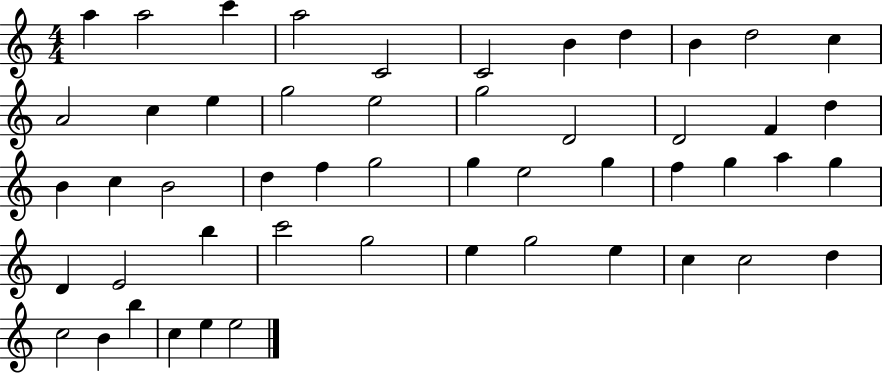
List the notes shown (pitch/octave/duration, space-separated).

A5/q A5/h C6/q A5/h C4/h C4/h B4/q D5/q B4/q D5/h C5/q A4/h C5/q E5/q G5/h E5/h G5/h D4/h D4/h F4/q D5/q B4/q C5/q B4/h D5/q F5/q G5/h G5/q E5/h G5/q F5/q G5/q A5/q G5/q D4/q E4/h B5/q C6/h G5/h E5/q G5/h E5/q C5/q C5/h D5/q C5/h B4/q B5/q C5/q E5/q E5/h